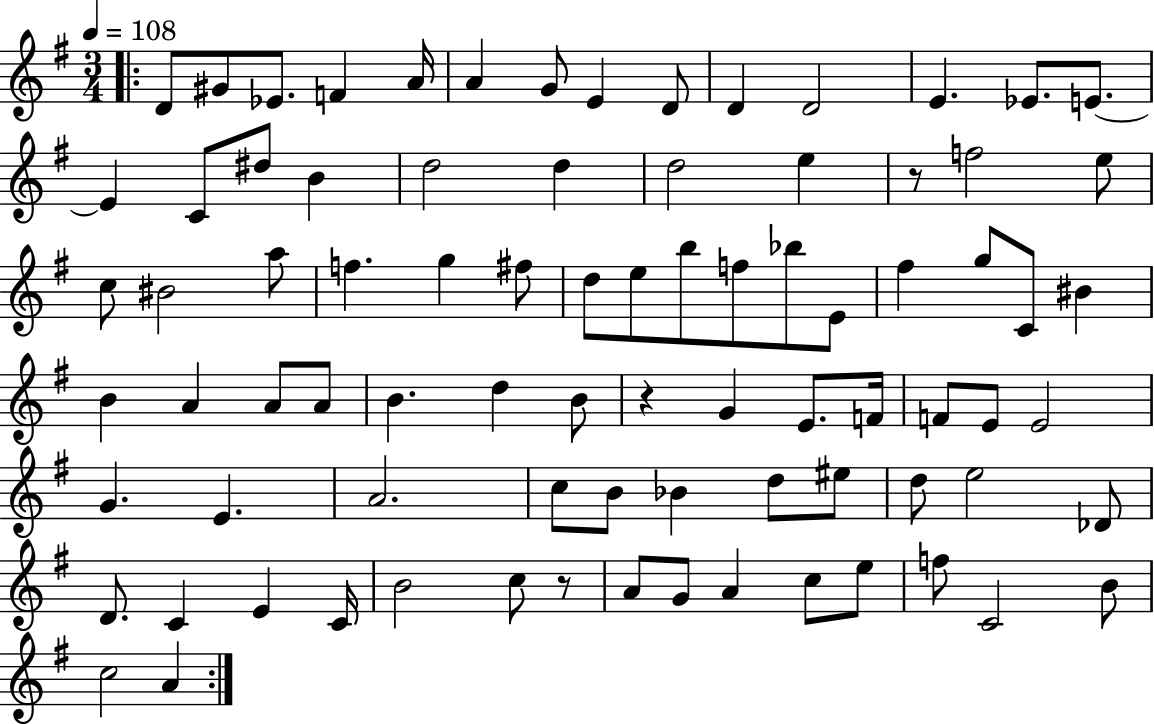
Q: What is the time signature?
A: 3/4